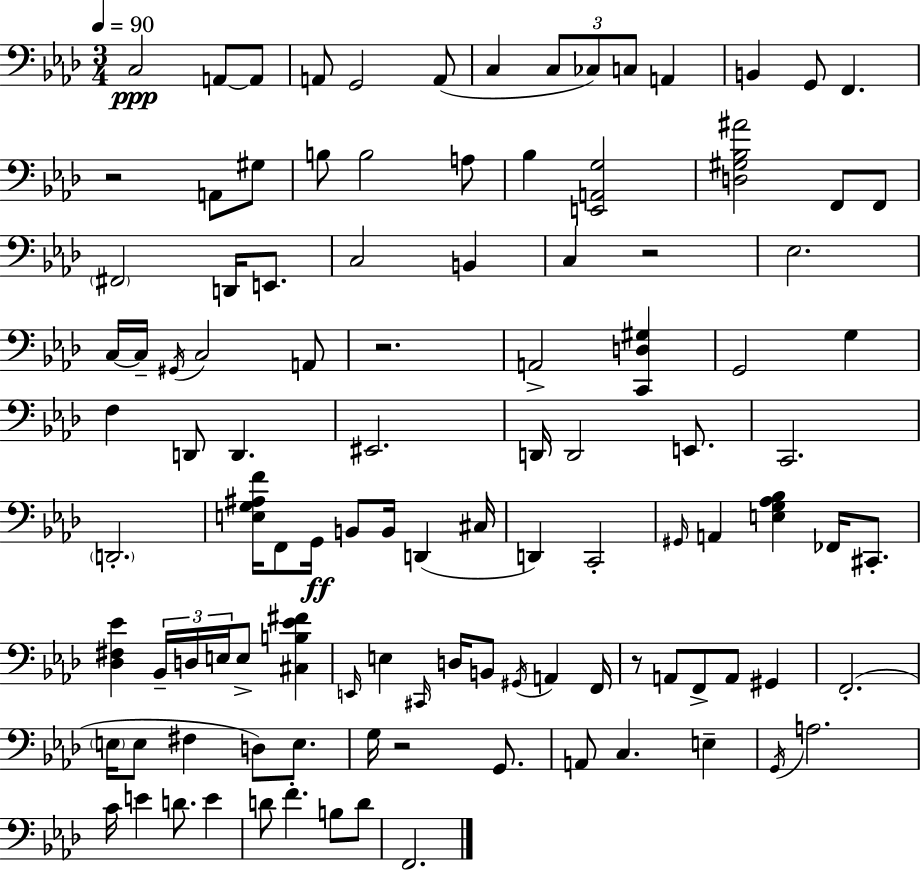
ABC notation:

X:1
T:
M:3/4
L:1/8
Q:1/4=90
K:Fm clef=bass
!ppp!C,4 =A,,- =A,, | =A,, G,,4 (=A,, | C,2 (3C, _C,) =C, =A,,2 | =B,,2 G,, F,,3 |
z4 =A,, ^G, | =B, =B,4 =A, | B,2 [=E,,=A,,G,]4 | [=D,^G,B,^A]4 F,, F,, |
^F,,4 =D,,/2 =E,,3/2 | C,4 =B,,2 | C,2 z4 | E,6 |
C,/2- !tenuto!C,/2 {/^G,,/2} C,4 =A,, | z6 | !accent!=A,,4 [C,,=D,^G,]2 | G,,4 G,2 |
F,2 =D,, =D,,3 | ^E,,6 | =D,,/2 =D,,4 =E,,3/2 | C,,6 |
.=D,,6 | [=E,G,^A,F]/2 F,, !ff!G,,/2 =B,, =B,,/2 (=D,,2 ^C,/2 | =D,,2) .C,,4 | {^G,,/2} =A,,2 [=E,=G,_A,B,]2 _F,,/2 .^C,,3/2 |
[D,^F,E]2 (3!tenuto!B,,/2 =D,/2 =E,/2 !accent!=E, [^C,=B,_E^F]2 | {=E,,/2} =E,2 {^C,,/2} =D,/2 =B,, {/^G,,/2} =A,,2 F,,/2 | z =A,, !accent!F,, =A,, ^G,,2 | (.F,,6 |
=E,/2 =E, ^F,2 =D,) =E,3/2 | G,/2 z4 G,,3/2 | =A,, C,3 !tenuto!=E,2 | {/G,,/2} =A,6 |
C/2 =E2 =D3/2 =E2 | =D .F3 =B, =D | F,,6 |]